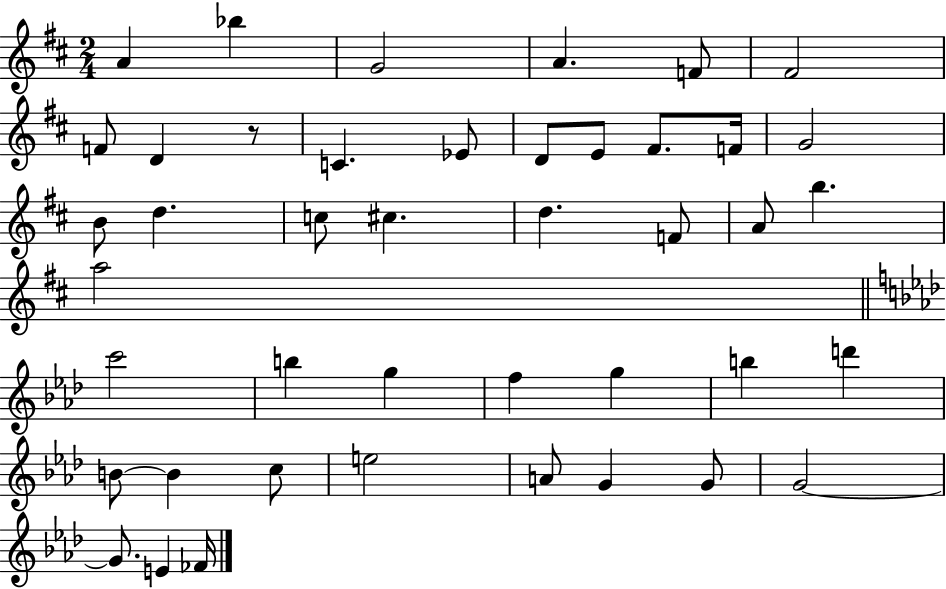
A4/q Bb5/q G4/h A4/q. F4/e F#4/h F4/e D4/q R/e C4/q. Eb4/e D4/e E4/e F#4/e. F4/s G4/h B4/e D5/q. C5/e C#5/q. D5/q. F4/e A4/e B5/q. A5/h C6/h B5/q G5/q F5/q G5/q B5/q D6/q B4/e B4/q C5/e E5/h A4/e G4/q G4/e G4/h G4/e. E4/q Fb4/s